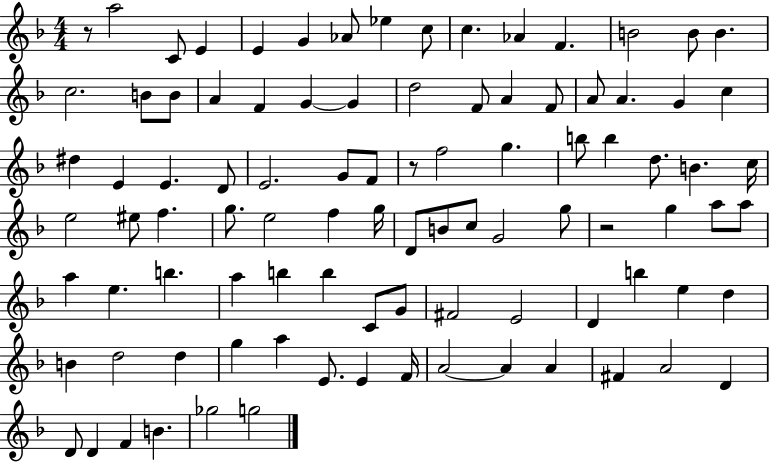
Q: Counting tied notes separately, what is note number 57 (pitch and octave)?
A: A5